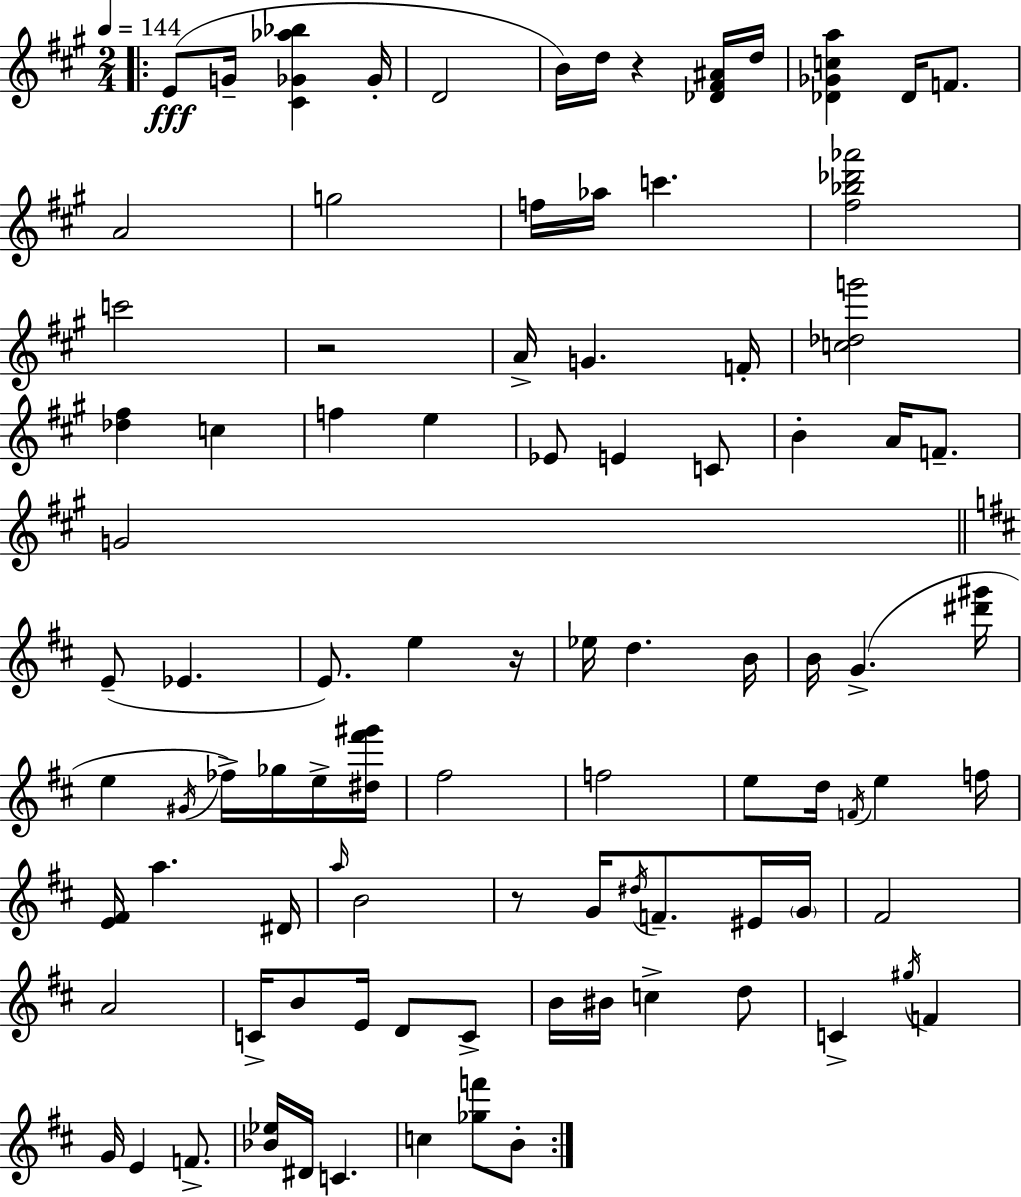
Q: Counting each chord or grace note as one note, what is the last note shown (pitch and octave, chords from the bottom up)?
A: B4